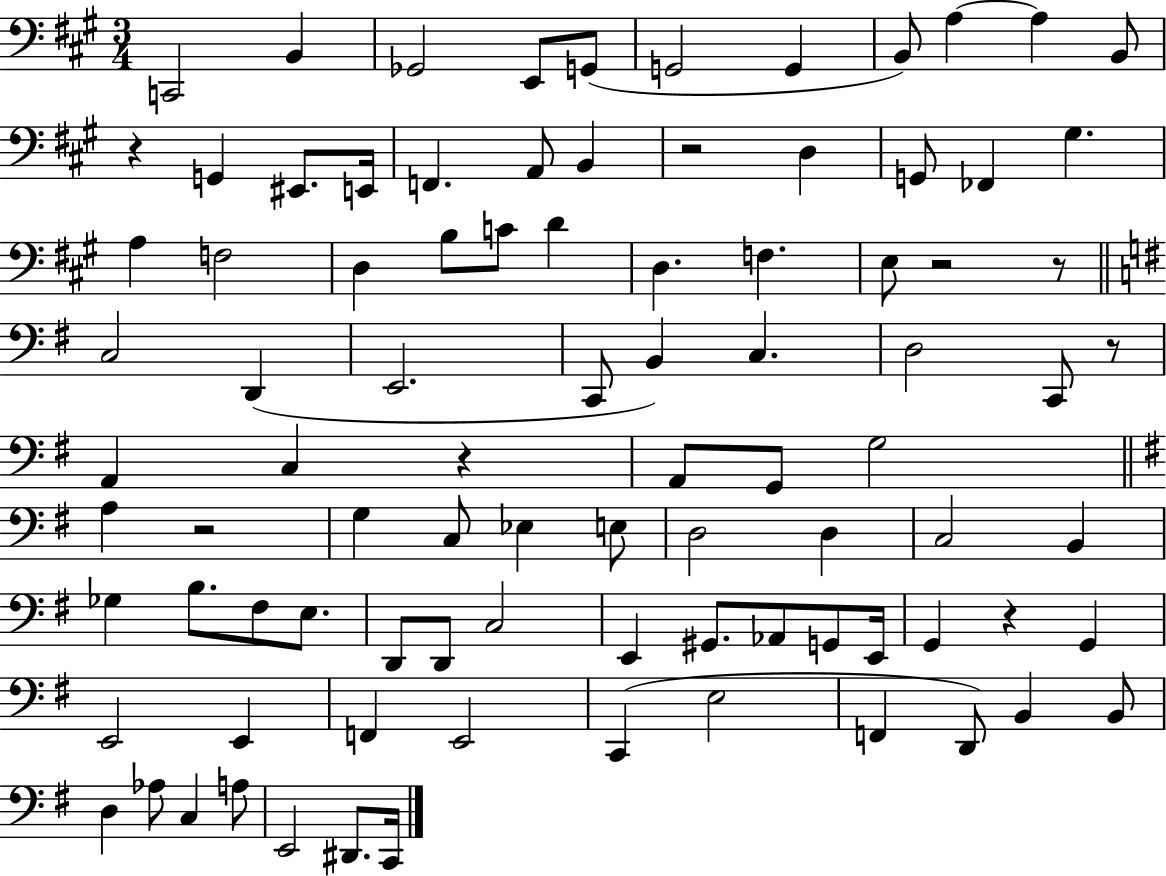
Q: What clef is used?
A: bass